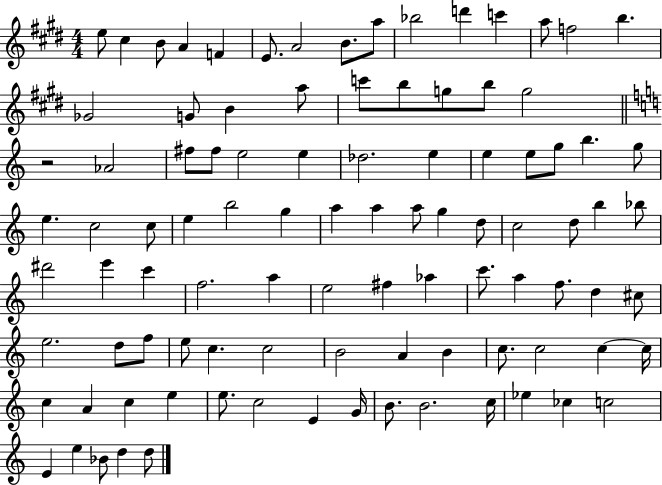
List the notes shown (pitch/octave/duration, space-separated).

E5/e C#5/q B4/e A4/q F4/q E4/e. A4/h B4/e. A5/e Bb5/h D6/q C6/q A5/e F5/h B5/q. Gb4/h G4/e B4/q A5/e C6/e B5/e G5/e B5/e G5/h R/h Ab4/h F#5/e F#5/e E5/h E5/q Db5/h. E5/q E5/q E5/e G5/e B5/q. G5/e E5/q. C5/h C5/e E5/q B5/h G5/q A5/q A5/q A5/e G5/q D5/e C5/h D5/e B5/q Bb5/e D#6/h E6/q C6/q F5/h. A5/q E5/h F#5/q Ab5/q C6/e. A5/q F5/e. D5/q C#5/e E5/h. D5/e F5/e E5/e C5/q. C5/h B4/h A4/q B4/q C5/e. C5/h C5/q C5/s C5/q A4/q C5/q E5/q E5/e. C5/h E4/q G4/s B4/e. B4/h. C5/s Eb5/q Cb5/q C5/h E4/q E5/q Bb4/e D5/q D5/e